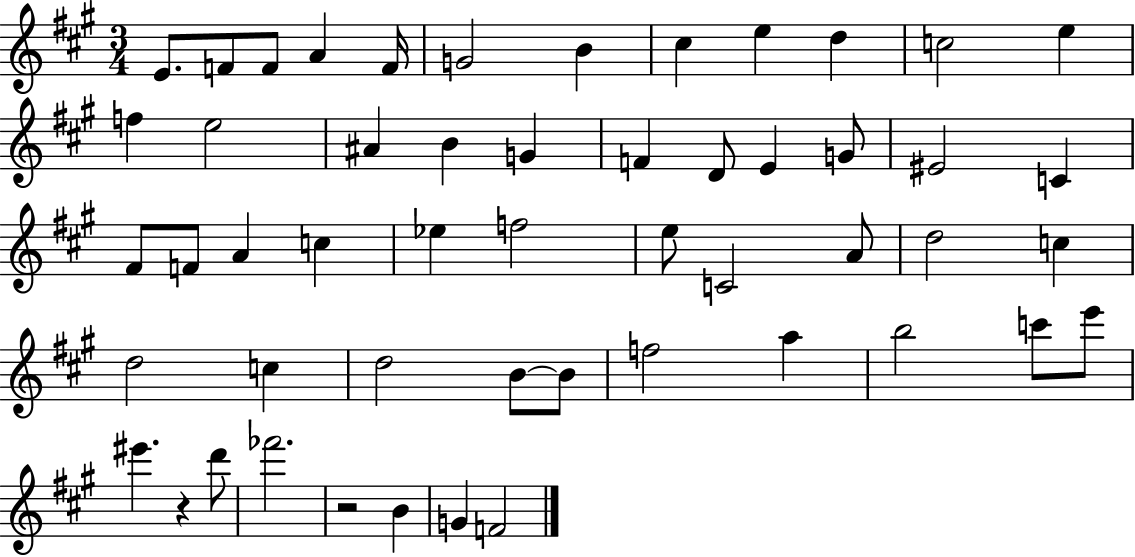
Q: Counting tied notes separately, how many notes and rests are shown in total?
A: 52